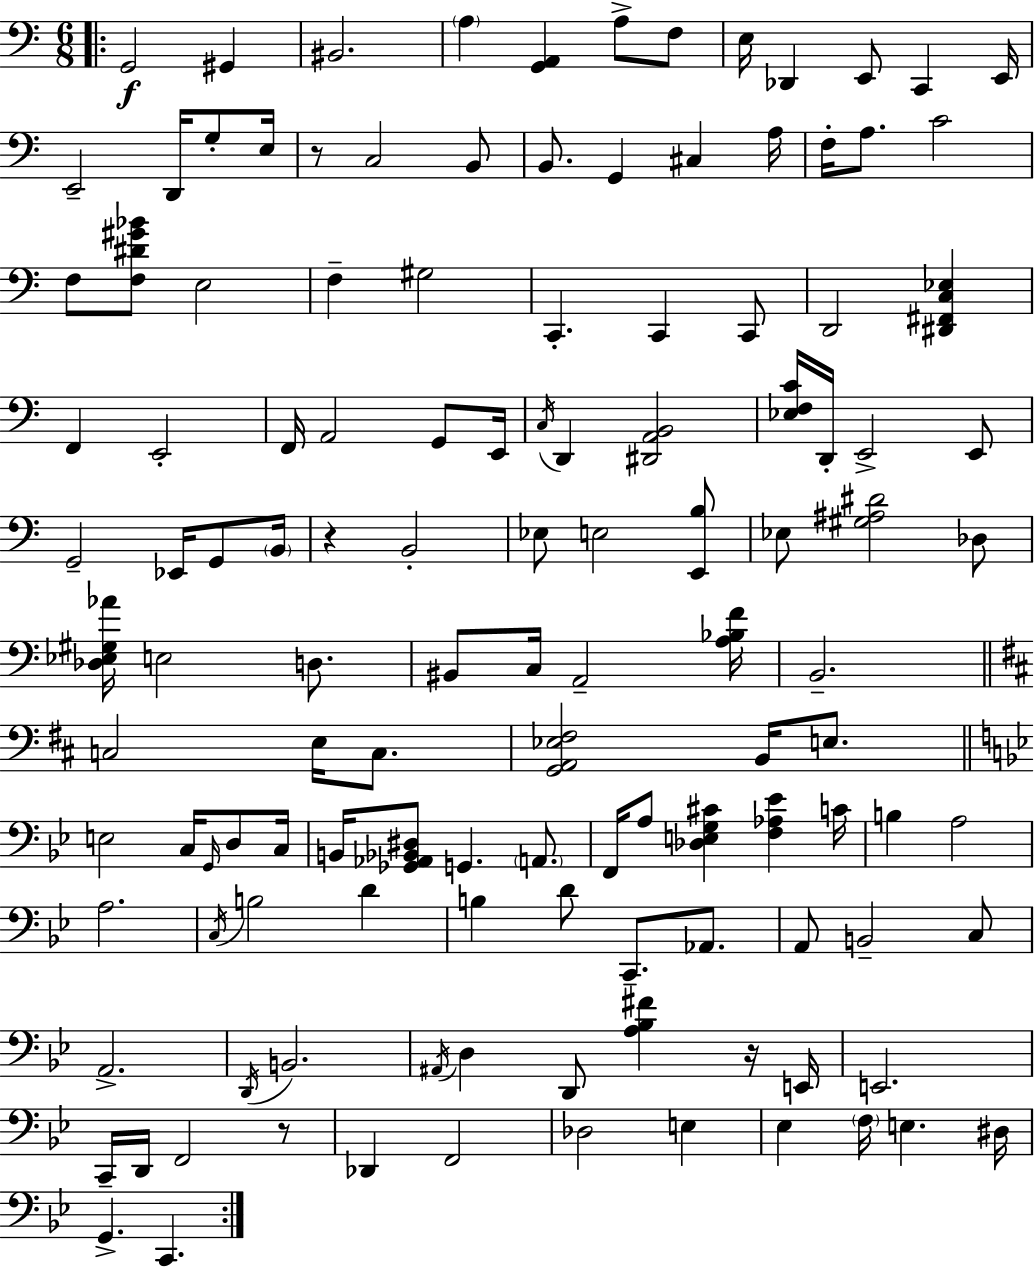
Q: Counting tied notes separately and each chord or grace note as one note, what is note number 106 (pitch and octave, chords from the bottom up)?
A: D2